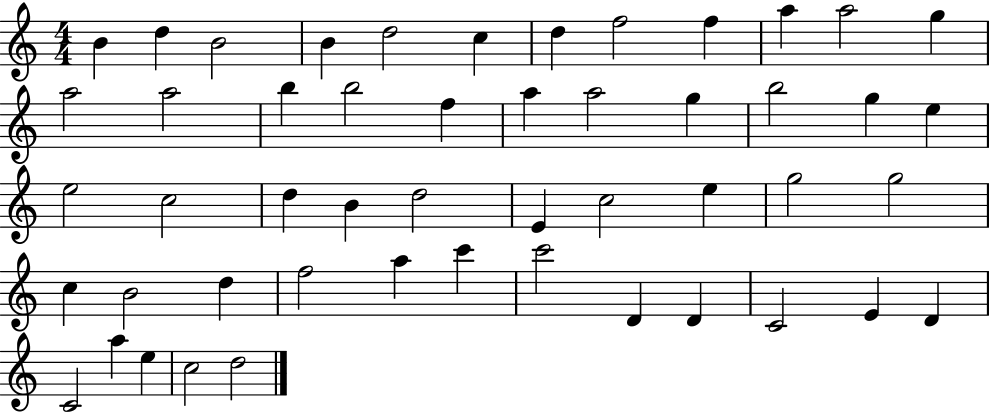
{
  \clef treble
  \numericTimeSignature
  \time 4/4
  \key c \major
  b'4 d''4 b'2 | b'4 d''2 c''4 | d''4 f''2 f''4 | a''4 a''2 g''4 | \break a''2 a''2 | b''4 b''2 f''4 | a''4 a''2 g''4 | b''2 g''4 e''4 | \break e''2 c''2 | d''4 b'4 d''2 | e'4 c''2 e''4 | g''2 g''2 | \break c''4 b'2 d''4 | f''2 a''4 c'''4 | c'''2 d'4 d'4 | c'2 e'4 d'4 | \break c'2 a''4 e''4 | c''2 d''2 | \bar "|."
}